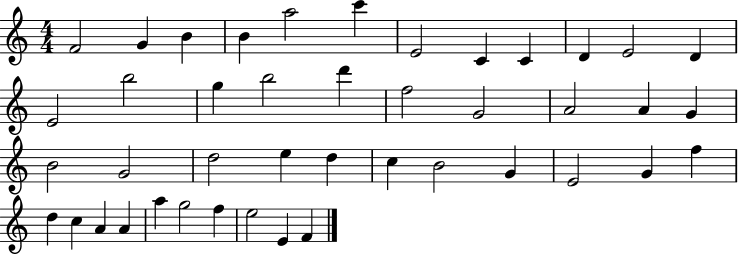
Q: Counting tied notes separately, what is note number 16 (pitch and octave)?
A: B5